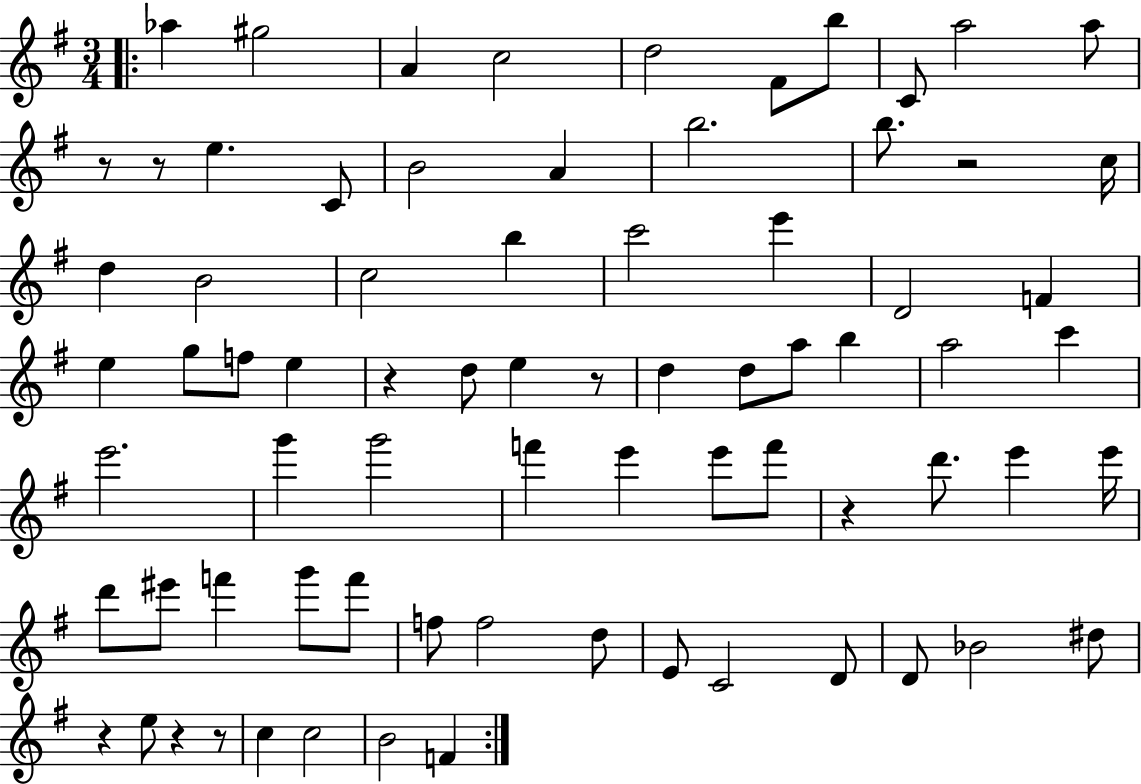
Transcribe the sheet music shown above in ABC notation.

X:1
T:
M:3/4
L:1/8
K:G
|: _a2 ^g4 | A2 c4 | d4 F b | C a4 a |
z z e3 C | B4 A2 | b6 | b3/2 z4 c/2 |
d2 B4 | c4 b2 | c'4 e'2 | D4 =F2 |
e2 g =f e2 | z2 d e2 z | d2 d a b2 | a4 c'2 |
e'6 | g'2 g'4 | =f'2 e'2 e' =f' | z2 d'3/2 e'2 e'/2 |
d' ^e' =f'2 g' =f' | =f =f4 d | E C4 D | D _B4 ^d |
z2 e z2 z | c2 c4 | B4 =F2 :|